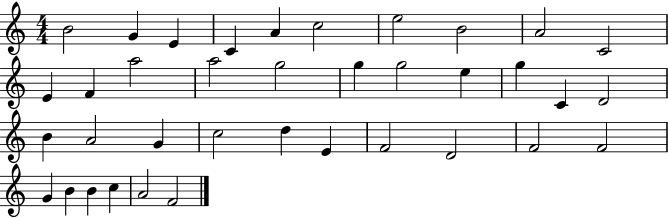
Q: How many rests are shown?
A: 0